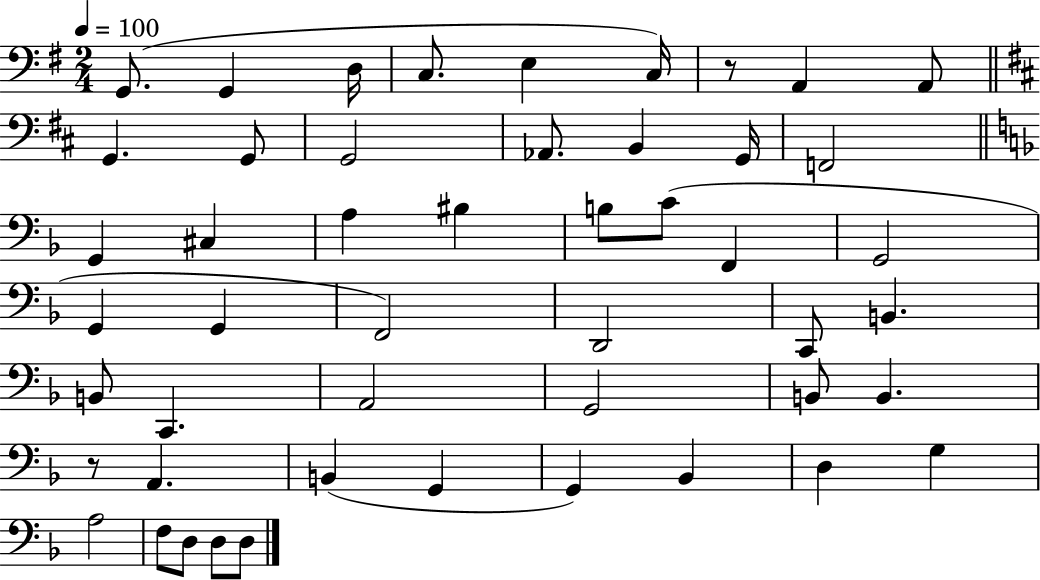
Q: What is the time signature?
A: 2/4